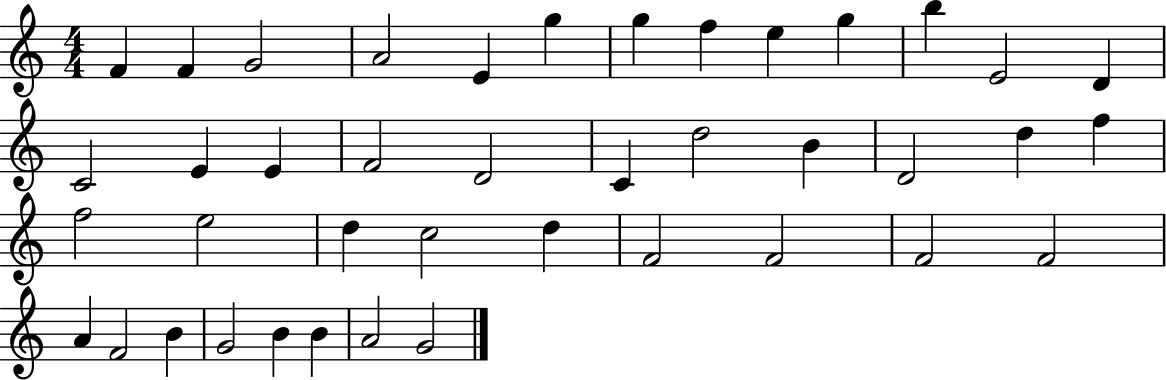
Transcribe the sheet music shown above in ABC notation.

X:1
T:
M:4/4
L:1/8
K:C
F2 F2 G4 | A4 E2 g2 | g2 f2 e2 g2 | b2 E4 D2 |
C4 E2 E2 | F4 D4 | C2 d4 B2 | D4 d2 f2 |
f4 e4 | d2 c4 d2 | F4 F4 | F4 F4 |
A2 F4 B2 | G4 B2 B2 | A4 G4 |]